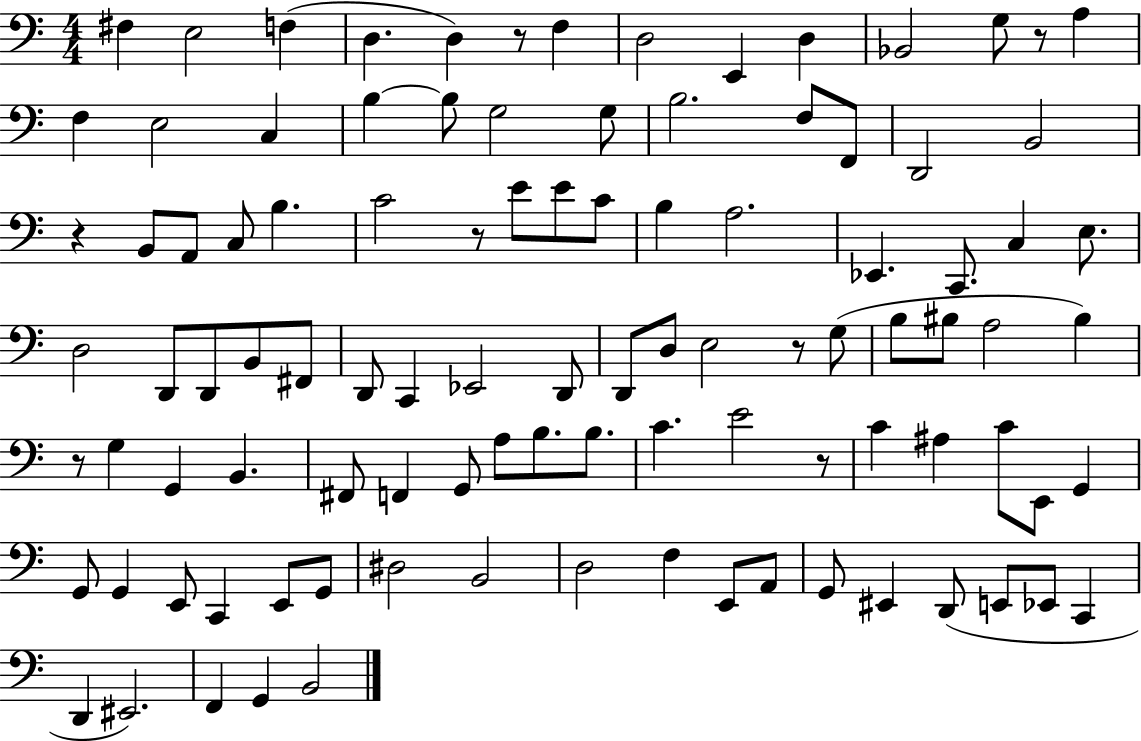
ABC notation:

X:1
T:
M:4/4
L:1/8
K:C clef=bass
^F,2 E,4 (=F,2 | D,3 D,2) z F,2 | D,4 E,,2 D,2 | _B,,4 G, z A,2 |
F,2 E,4 C,2 | B,2- B, G,4 G, | B,6 F, F,, | D,,4 B,,4 |
z2 B,, A,, C, B,3 | C4 z E E C | B,2 A,6 | _E,,3 C,,3/2 C,2 =E,3/2 |
D,4 D,, D,, B,, ^F,, | D,, C,,2 _E,,4 D,, | D,, D, E,4 z (G, | B, ^B, A,4 ^B,2) |
z G,2 G,,2 B,,3 | ^F,, =F,,2 G,, A, B,3/2 B,3/2 | C3 E4 z | C2 ^A,2 C E,, G,,2 |
G,, G,,2 E,, C,,2 E,, G,, | ^D,4 B,,4 | D,4 F,2 E,, A,, | G,, ^E,,2 (D,, =E,, _E,, C,,2 |
D,,2 ^E,,6) | F,,2 G,,2 B,,4 |]